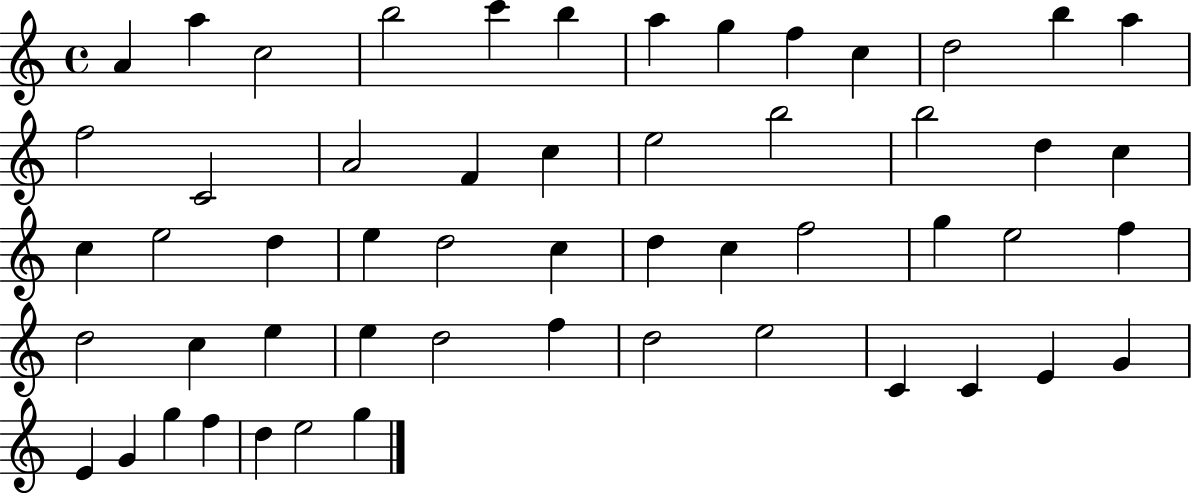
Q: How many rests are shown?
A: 0